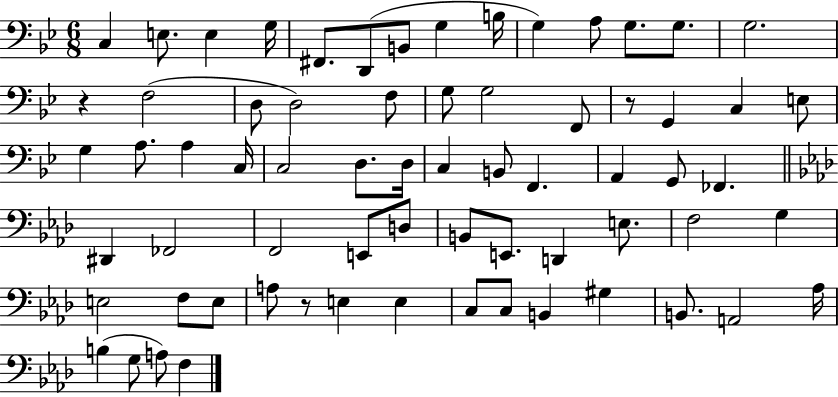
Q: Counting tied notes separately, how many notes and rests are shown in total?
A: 68